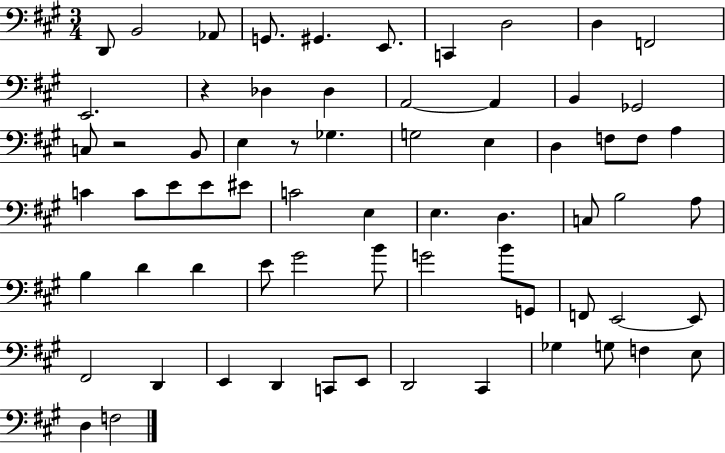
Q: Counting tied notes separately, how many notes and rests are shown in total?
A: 68